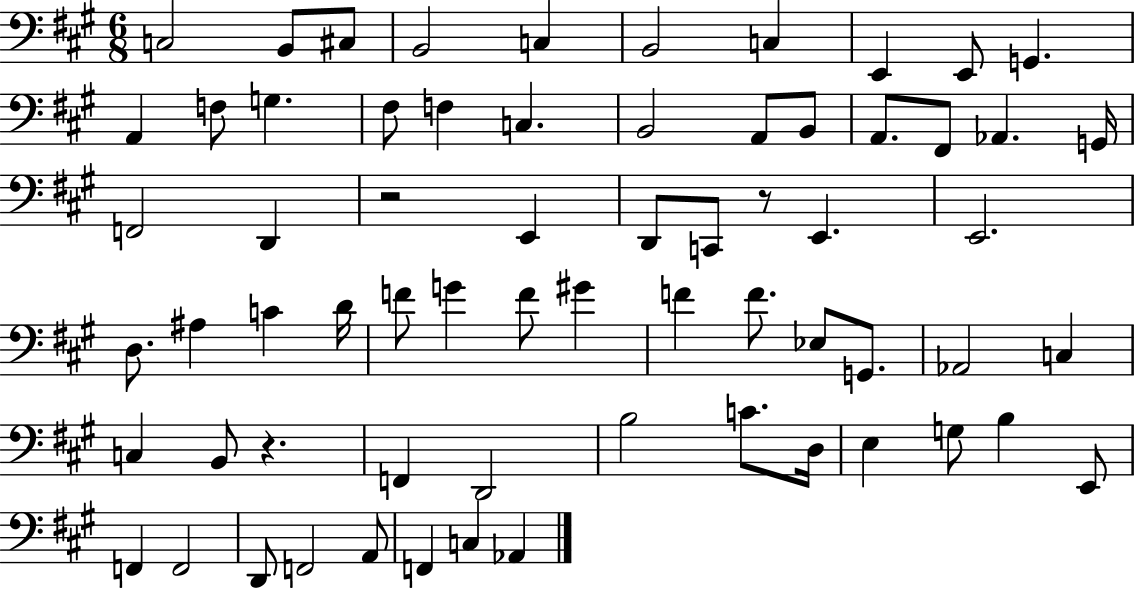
{
  \clef bass
  \numericTimeSignature
  \time 6/8
  \key a \major
  c2 b,8 cis8 | b,2 c4 | b,2 c4 | e,4 e,8 g,4. | \break a,4 f8 g4. | fis8 f4 c4. | b,2 a,8 b,8 | a,8. fis,8 aes,4. g,16 | \break f,2 d,4 | r2 e,4 | d,8 c,8 r8 e,4. | e,2. | \break d8. ais4 c'4 d'16 | f'8 g'4 f'8 gis'4 | f'4 f'8. ees8 g,8. | aes,2 c4 | \break c4 b,8 r4. | f,4 d,2 | b2 c'8. d16 | e4 g8 b4 e,8 | \break f,4 f,2 | d,8 f,2 a,8 | f,4 c4 aes,4 | \bar "|."
}